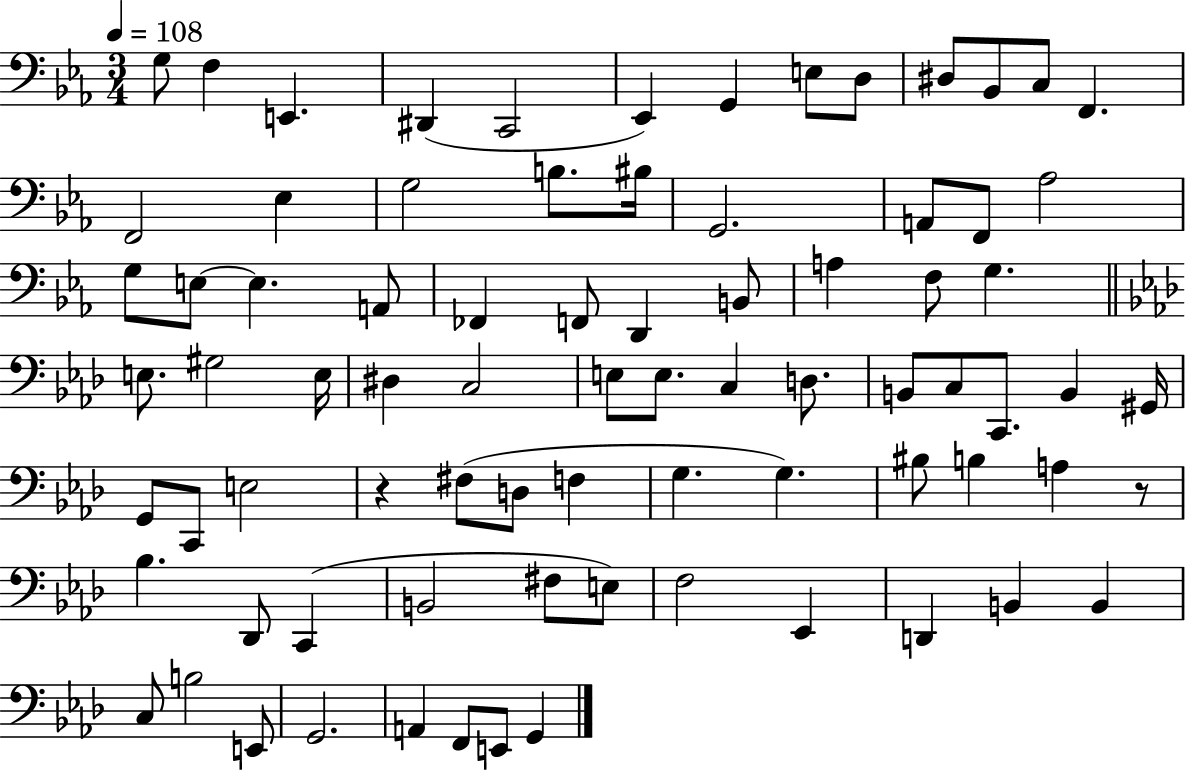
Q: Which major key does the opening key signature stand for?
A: Eb major